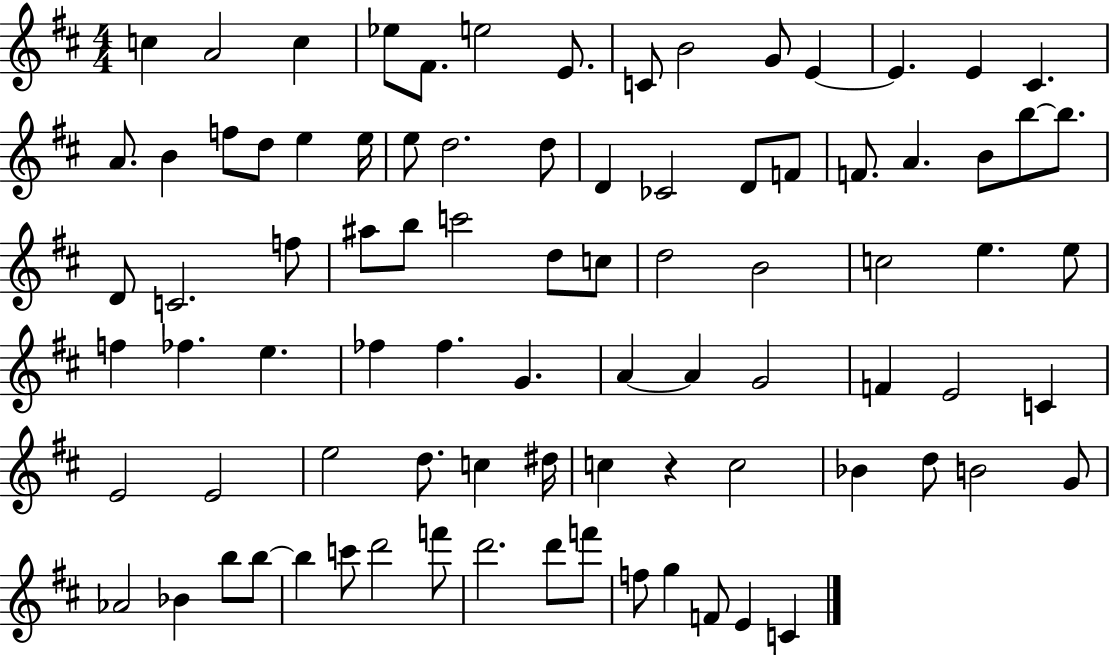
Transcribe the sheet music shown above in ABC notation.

X:1
T:
M:4/4
L:1/8
K:D
=c2 A4 =c2 | _e F3/2 =e4 =E3/2 | =C B4 G E2- | E3 E2 C3 |
A3/2 B2 =f d e2 e/2 | e d6 d | D2 _C4 D =F | =F3/2 A3 B b- b3/2 |
D =C6 =f | ^a b =c'4 d =c | d4 B4 | =c4 e3 e |
=f2 _f3 e3 | _f2 _f3 G3 | A2- A2 G4 | =F2 E4 =C2 |
E4 E4 | e4 d3/2 =c2 ^d/2 | =c2 z2 =c4 | _B2 d =B4 G |
_A4 _B2 =b =b- | b2 =c' d'4 =f' | d'6 d' =f' | =f g2 =F E2 =C2 |]